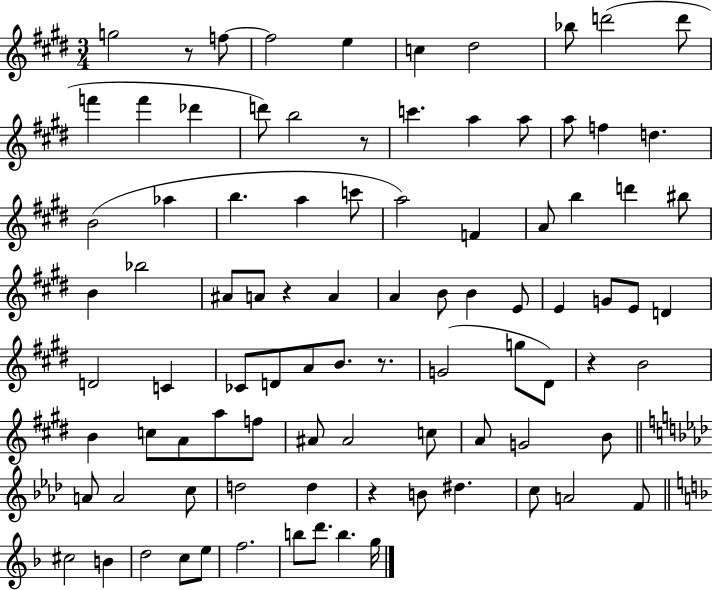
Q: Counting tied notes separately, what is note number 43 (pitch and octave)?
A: E4